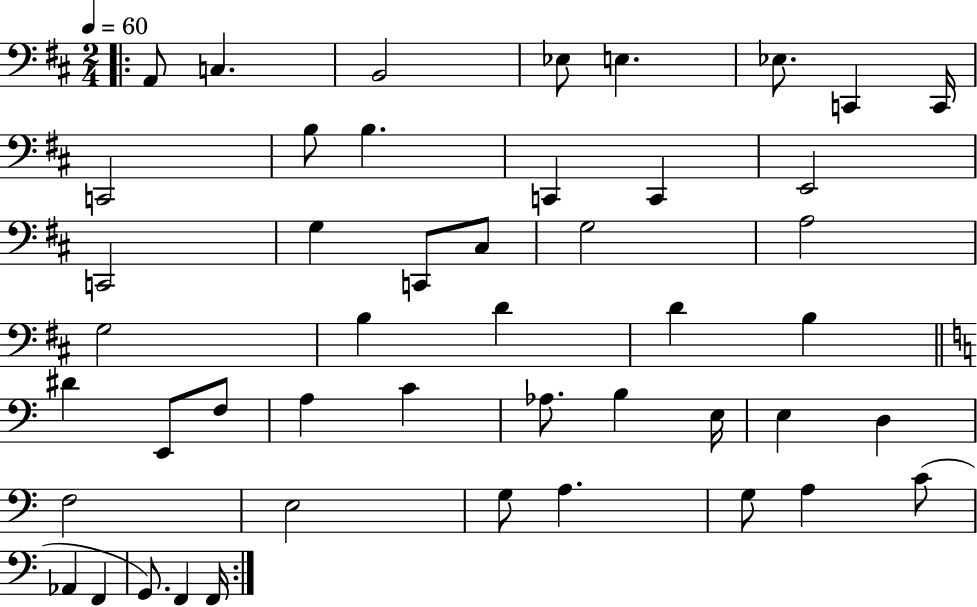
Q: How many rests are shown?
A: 0